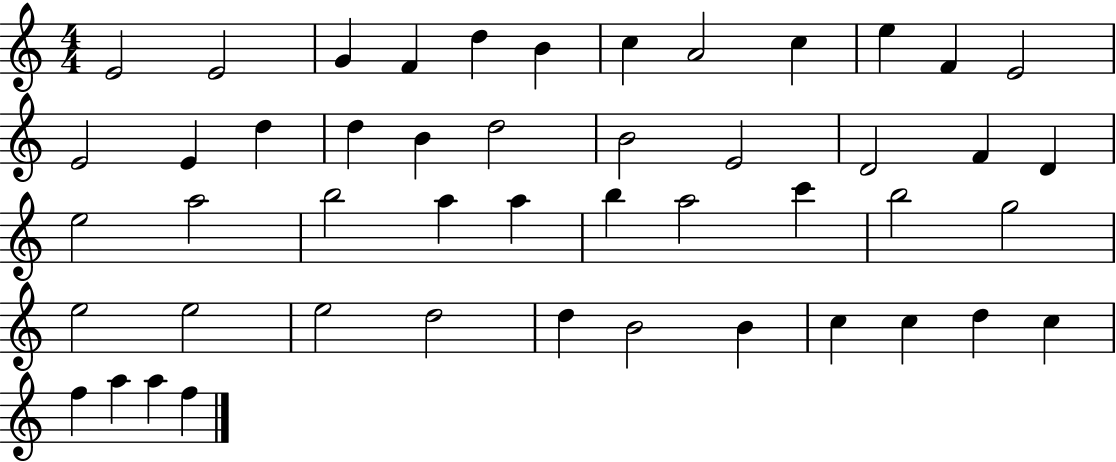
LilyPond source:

{
  \clef treble
  \numericTimeSignature
  \time 4/4
  \key c \major
  e'2 e'2 | g'4 f'4 d''4 b'4 | c''4 a'2 c''4 | e''4 f'4 e'2 | \break e'2 e'4 d''4 | d''4 b'4 d''2 | b'2 e'2 | d'2 f'4 d'4 | \break e''2 a''2 | b''2 a''4 a''4 | b''4 a''2 c'''4 | b''2 g''2 | \break e''2 e''2 | e''2 d''2 | d''4 b'2 b'4 | c''4 c''4 d''4 c''4 | \break f''4 a''4 a''4 f''4 | \bar "|."
}